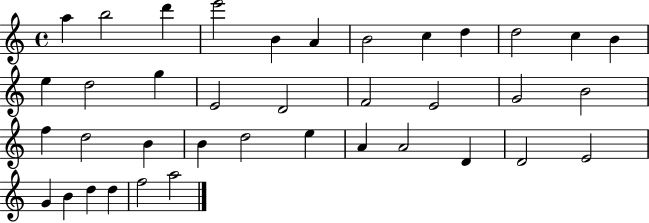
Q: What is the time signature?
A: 4/4